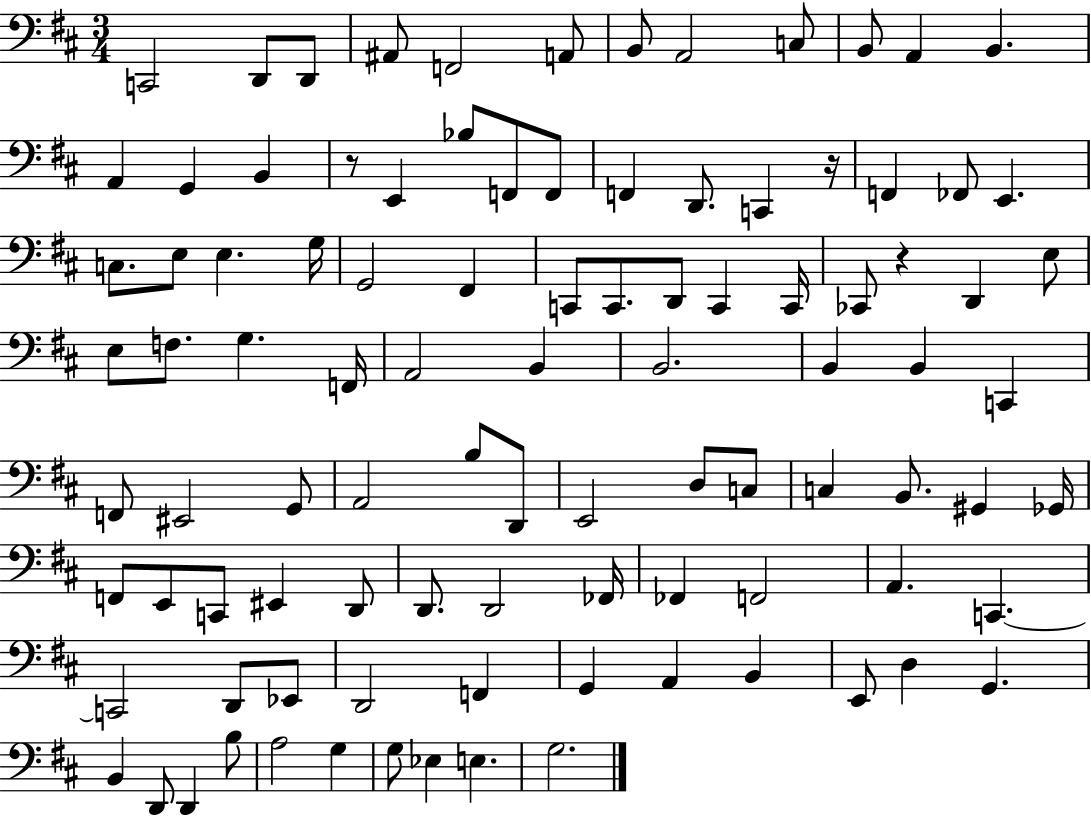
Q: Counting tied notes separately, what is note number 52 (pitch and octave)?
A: G2